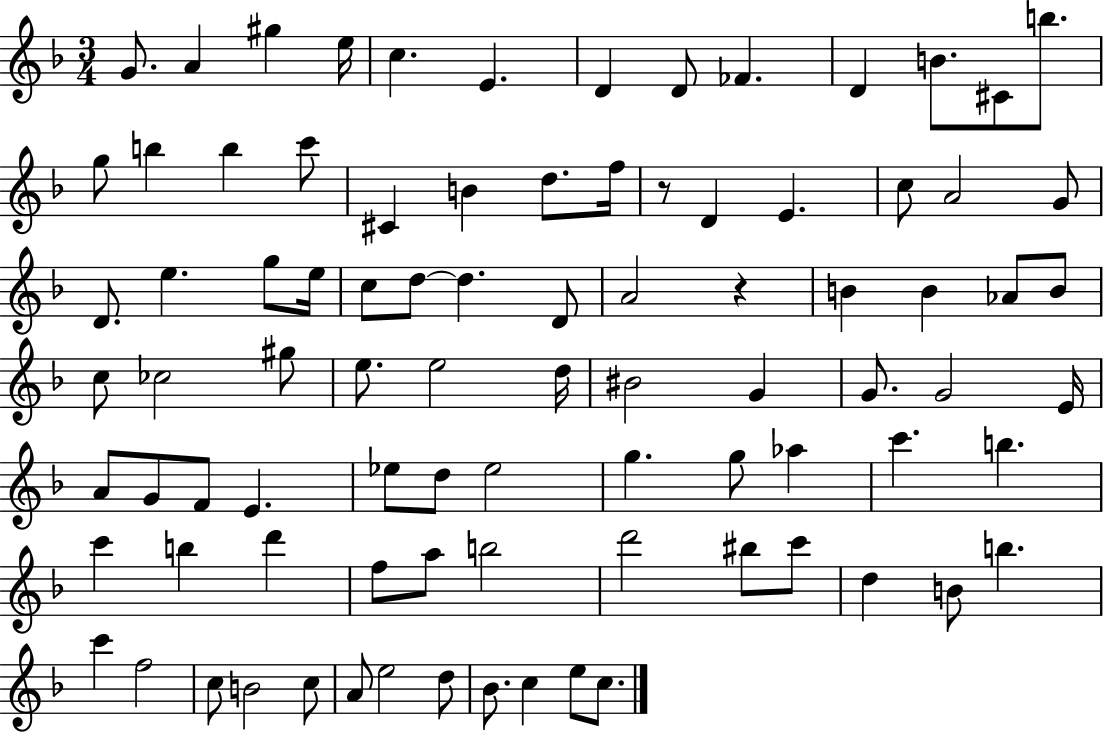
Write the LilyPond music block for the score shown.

{
  \clef treble
  \numericTimeSignature
  \time 3/4
  \key f \major
  g'8. a'4 gis''4 e''16 | c''4. e'4. | d'4 d'8 fes'4. | d'4 b'8. cis'8 b''8. | \break g''8 b''4 b''4 c'''8 | cis'4 b'4 d''8. f''16 | r8 d'4 e'4. | c''8 a'2 g'8 | \break d'8. e''4. g''8 e''16 | c''8 d''8~ d''4. d'8 | a'2 r4 | b'4 b'4 aes'8 b'8 | \break c''8 ces''2 gis''8 | e''8. e''2 d''16 | bis'2 g'4 | g'8. g'2 e'16 | \break a'8 g'8 f'8 e'4. | ees''8 d''8 ees''2 | g''4. g''8 aes''4 | c'''4. b''4. | \break c'''4 b''4 d'''4 | f''8 a''8 b''2 | d'''2 bis''8 c'''8 | d''4 b'8 b''4. | \break c'''4 f''2 | c''8 b'2 c''8 | a'8 e''2 d''8 | bes'8. c''4 e''8 c''8. | \break \bar "|."
}